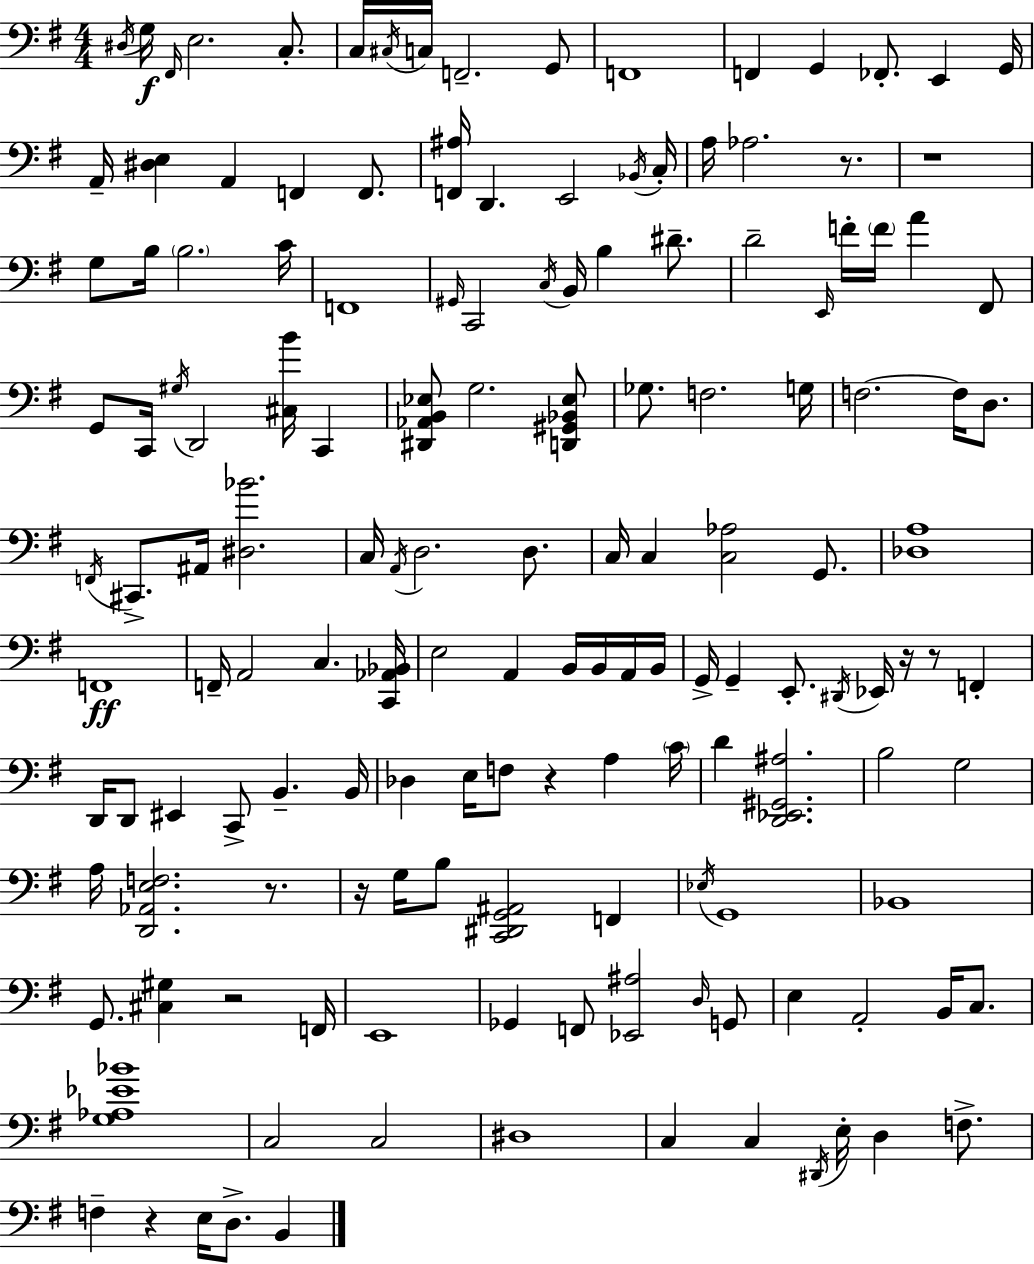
{D#3/s} G3/s {F#2/s} E3/h. C3/e. C3/s {C#3/s} C3/s F2/h. G2/e F2/w F2/q G2/q Fb2/e. E2/q G2/s A2/s [D#3,E3]/q A2/q F2/q F2/e. [F2,A#3]/s D2/q. E2/h {Bb2/s} C3/s A3/s Ab3/h. R/e. R/w G3/e B3/s B3/h. C4/s F2/w {G#2/s} C2/h {C3/s} B2/s B3/q D#4/e. D4/h {E2/s} F4/s F4/s A4/q F#2/e G2/e C2/s {G#3/s} D2/h [C#3,B4]/s C2/q [D#2,Ab2,B2,Eb3]/e G3/h. [D2,G#2,Bb2,Eb3]/e Gb3/e. F3/h. G3/s F3/h. F3/s D3/e. {F2/s} C#2/e. A#2/s [D#3,Bb4]/h. C3/s {A2/s} D3/h. D3/e. C3/s C3/q [C3,Ab3]/h G2/e. [Db3,A3]/w F2/w F2/s A2/h C3/q. [C2,Ab2,Bb2]/s E3/h A2/q B2/s B2/s A2/s B2/s G2/s G2/q E2/e. {D#2/s} Eb2/s R/s R/e F2/q D2/s D2/e E#2/q C2/e B2/q. B2/s Db3/q E3/s F3/e R/q A3/q C4/s D4/q [D2,Eb2,G#2,A#3]/h. B3/h G3/h A3/s [D2,Ab2,E3,F3]/h. R/e. R/s G3/s B3/e [C2,D#2,G2,A#2]/h F2/q {Eb3/s} G2/w Bb2/w G2/e. [C#3,G#3]/q R/h F2/s E2/w Gb2/q F2/e [Eb2,A#3]/h {D3/s} G2/e E3/q A2/h B2/s C3/e. [G3,Ab3,Eb4,Bb4]/w C3/h C3/h D#3/w C3/q C3/q {D#2/s} E3/s D3/q F3/e. F3/q R/q E3/s D3/e. B2/q